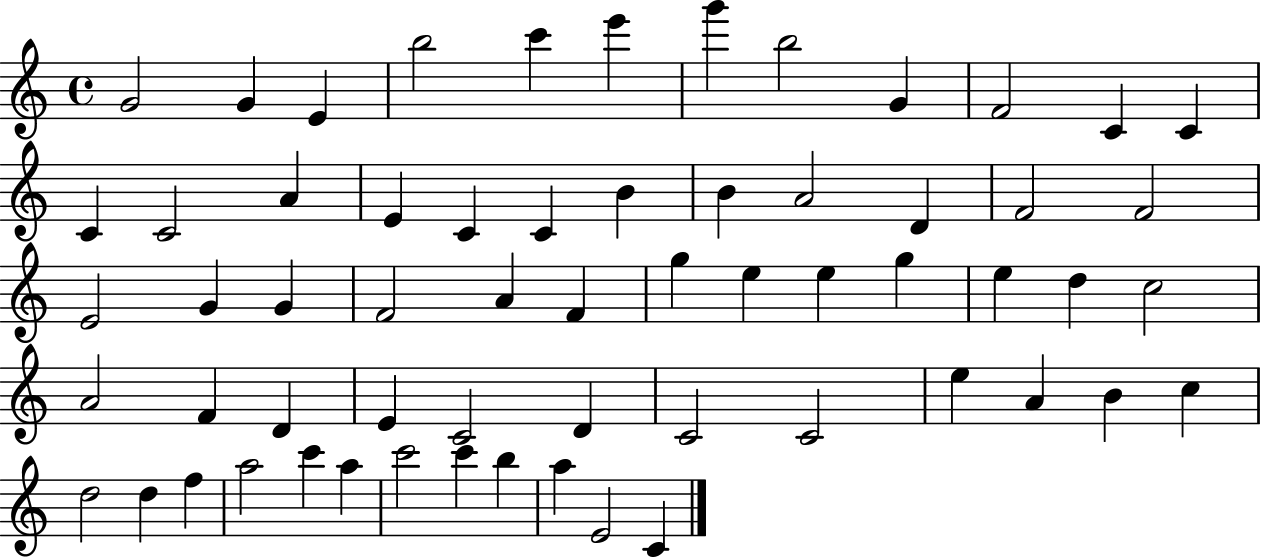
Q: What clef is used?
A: treble